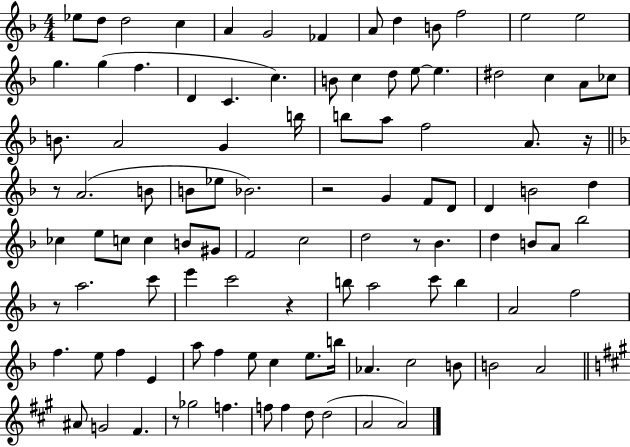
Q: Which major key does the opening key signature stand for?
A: F major